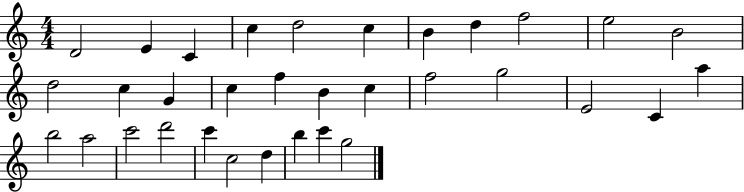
D4/h E4/q C4/q C5/q D5/h C5/q B4/q D5/q F5/h E5/h B4/h D5/h C5/q G4/q C5/q F5/q B4/q C5/q F5/h G5/h E4/h C4/q A5/q B5/h A5/h C6/h D6/h C6/q C5/h D5/q B5/q C6/q G5/h